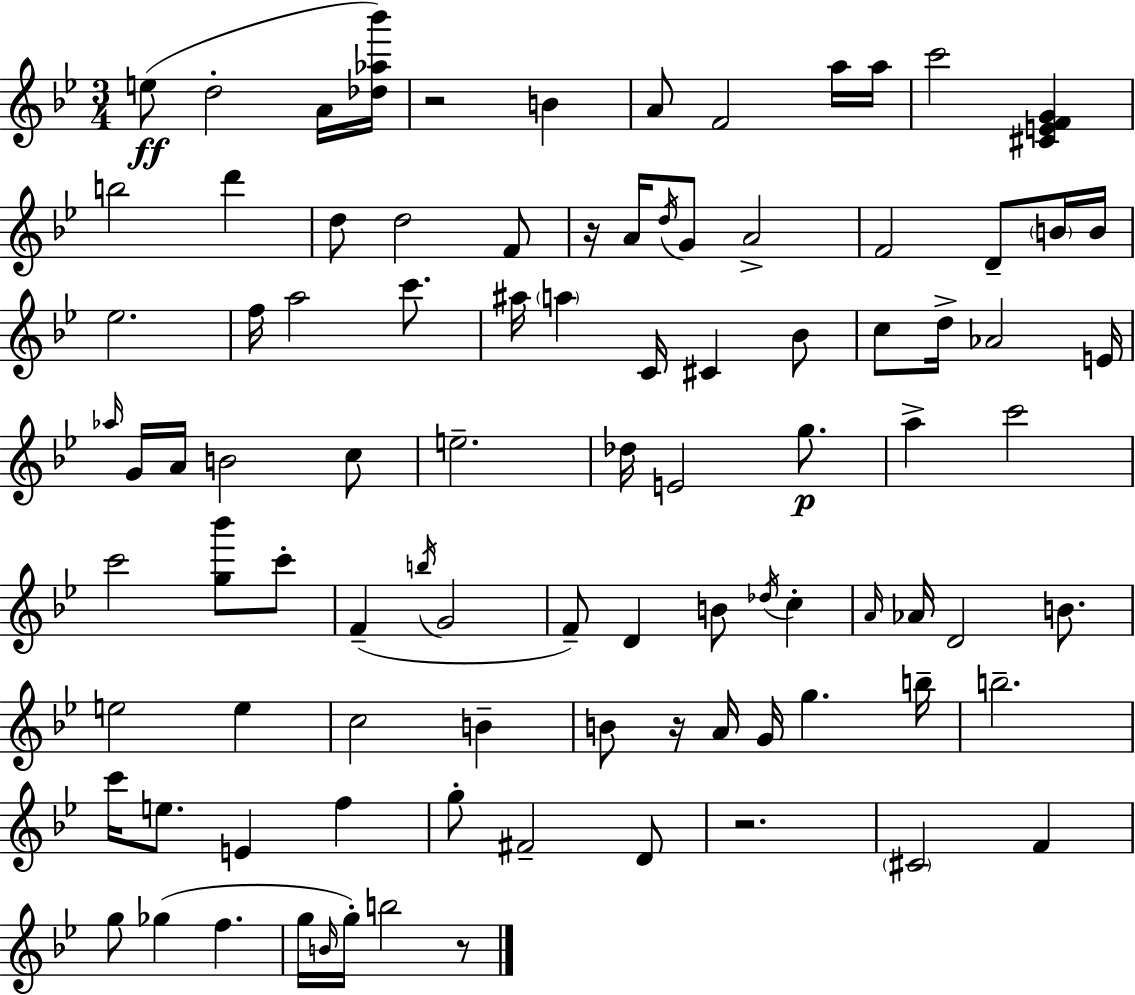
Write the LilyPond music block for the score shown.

{
  \clef treble
  \numericTimeSignature
  \time 3/4
  \key bes \major
  e''8(\ff d''2-. a'16 <des'' aes'' bes'''>16) | r2 b'4 | a'8 f'2 a''16 a''16 | c'''2 <cis' e' f' g'>4 | \break b''2 d'''4 | d''8 d''2 f'8 | r16 a'16 \acciaccatura { d''16 } g'8 a'2-> | f'2 d'8-- \parenthesize b'16 b'16 | \break ees''2. | f''16 a''2 c'''8. | ais''16 \parenthesize a''4 c'16 cis'4 bes'8 | c''8 d''16-> aes'2 e'16 | \break \grace { aes''16 } g'16 a'16 b'2 c''8 | e''2.-- | des''16 e'2 g''8.\p | a''4-> c'''2 | \break c'''2 <g'' bes'''>8 c'''8-. | f'4--( \acciaccatura { b''16 } g'2 | f'8--) d'4 b'8 \acciaccatura { des''16 } c''4-. | \grace { a'16 } aes'16 d'2 b'8. | \break e''2 e''4 | c''2 b'4-- | b'8 r16 a'16 g'16 g''4. b''16-- | b''2.-- | \break c'''16 e''8. e'4 f''4 | g''8-. fis'2-- d'8 | r2. | \parenthesize cis'2 f'4 | \break g''8 ges''4( f''4. | g''16 \grace { b'16 }) g''16-. b''2 r8 | \bar "|."
}